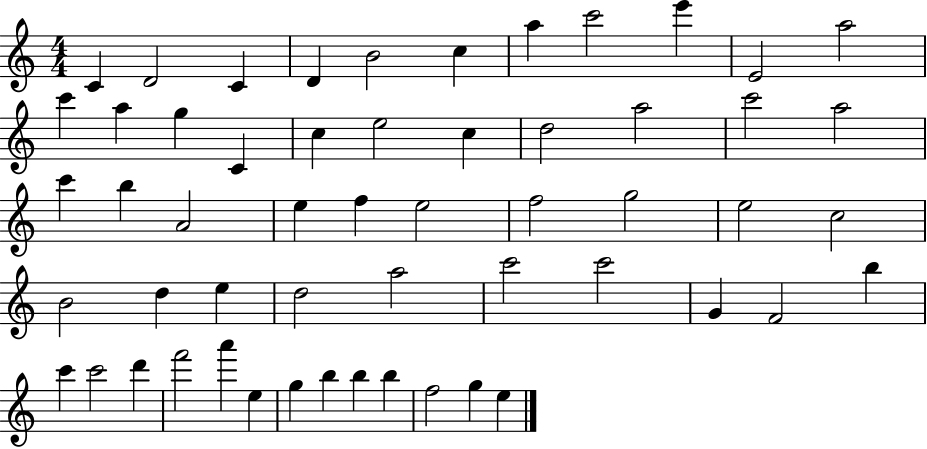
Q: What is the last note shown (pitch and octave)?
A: E5